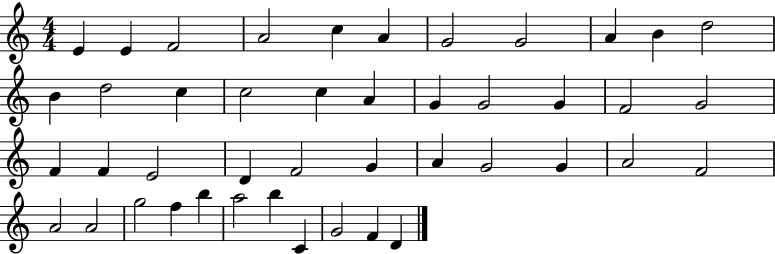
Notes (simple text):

E4/q E4/q F4/h A4/h C5/q A4/q G4/h G4/h A4/q B4/q D5/h B4/q D5/h C5/q C5/h C5/q A4/q G4/q G4/h G4/q F4/h G4/h F4/q F4/q E4/h D4/q F4/h G4/q A4/q G4/h G4/q A4/h F4/h A4/h A4/h G5/h F5/q B5/q A5/h B5/q C4/q G4/h F4/q D4/q